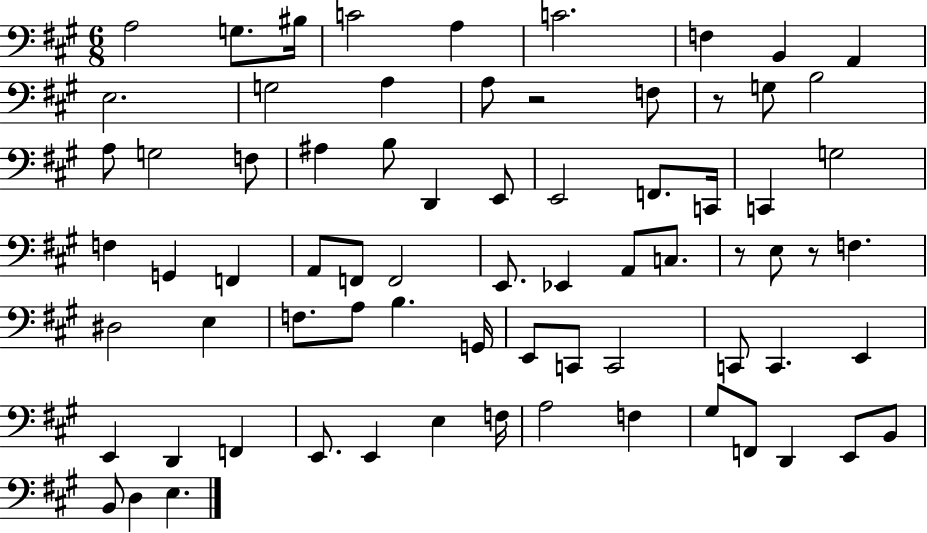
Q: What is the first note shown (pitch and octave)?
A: A3